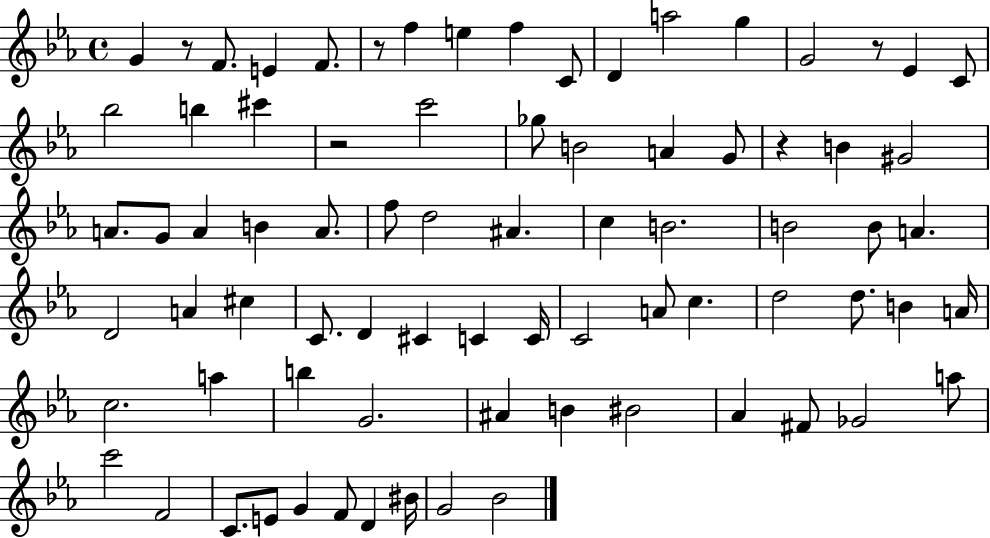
{
  \clef treble
  \time 4/4
  \defaultTimeSignature
  \key ees \major
  g'4 r8 f'8. e'4 f'8. | r8 f''4 e''4 f''4 c'8 | d'4 a''2 g''4 | g'2 r8 ees'4 c'8 | \break bes''2 b''4 cis'''4 | r2 c'''2 | ges''8 b'2 a'4 g'8 | r4 b'4 gis'2 | \break a'8. g'8 a'4 b'4 a'8. | f''8 d''2 ais'4. | c''4 b'2. | b'2 b'8 a'4. | \break d'2 a'4 cis''4 | c'8. d'4 cis'4 c'4 c'16 | c'2 a'8 c''4. | d''2 d''8. b'4 a'16 | \break c''2. a''4 | b''4 g'2. | ais'4 b'4 bis'2 | aes'4 fis'8 ges'2 a''8 | \break c'''2 f'2 | c'8. e'8 g'4 f'8 d'4 bis'16 | g'2 bes'2 | \bar "|."
}